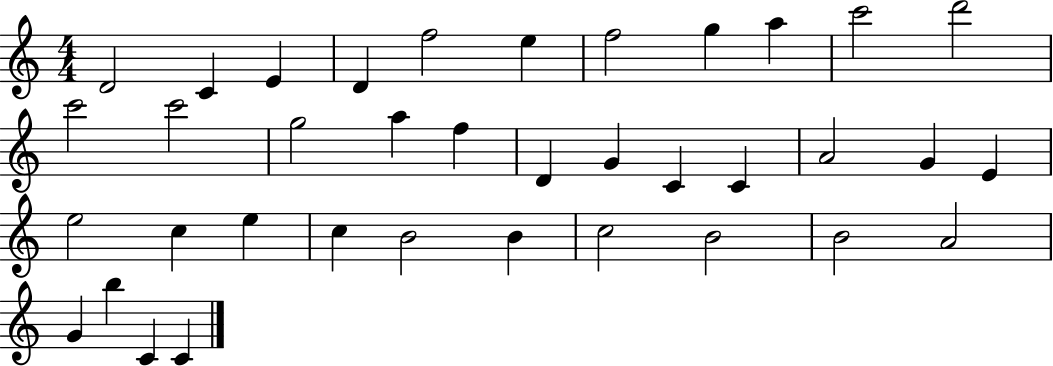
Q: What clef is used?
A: treble